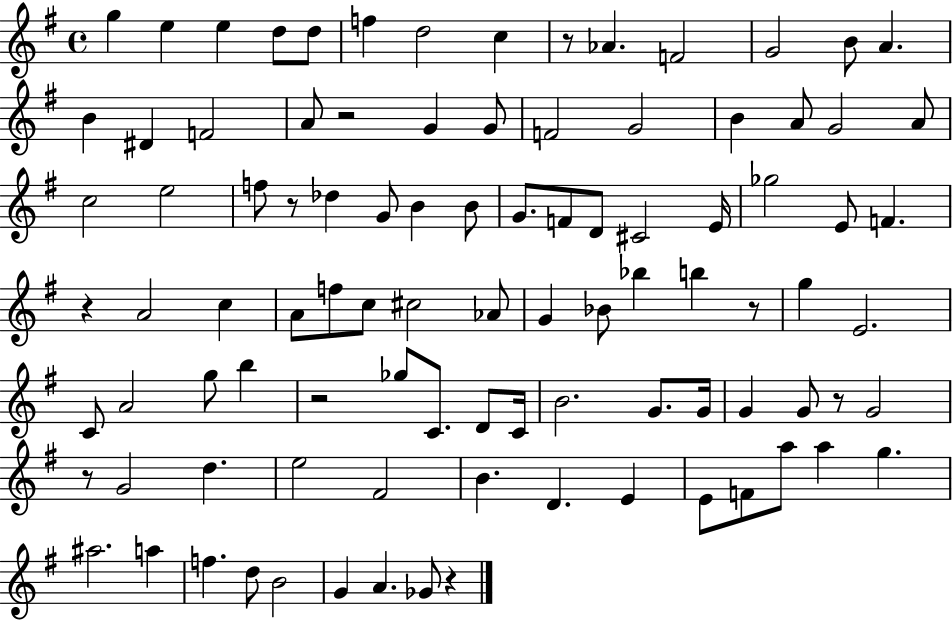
G5/q E5/q E5/q D5/e D5/e F5/q D5/h C5/q R/e Ab4/q. F4/h G4/h B4/e A4/q. B4/q D#4/q F4/h A4/e R/h G4/q G4/e F4/h G4/h B4/q A4/e G4/h A4/e C5/h E5/h F5/e R/e Db5/q G4/e B4/q B4/e G4/e. F4/e D4/e C#4/h E4/s Gb5/h E4/e F4/q. R/q A4/h C5/q A4/e F5/e C5/e C#5/h Ab4/e G4/q Bb4/e Bb5/q B5/q R/e G5/q E4/h. C4/e A4/h G5/e B5/q R/h Gb5/e C4/e. D4/e C4/s B4/h. G4/e. G4/s G4/q G4/e R/e G4/h R/e G4/h D5/q. E5/h F#4/h B4/q. D4/q. E4/q E4/e F4/e A5/e A5/q G5/q. A#5/h. A5/q F5/q. D5/e B4/h G4/q A4/q. Gb4/e R/q